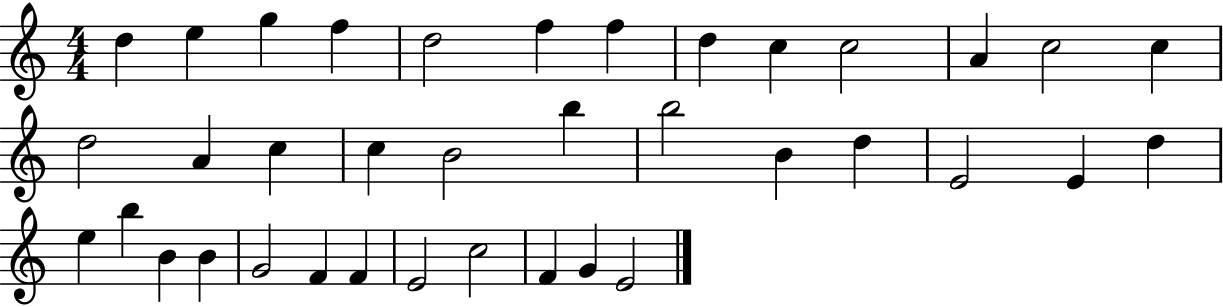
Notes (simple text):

D5/q E5/q G5/q F5/q D5/h F5/q F5/q D5/q C5/q C5/h A4/q C5/h C5/q D5/h A4/q C5/q C5/q B4/h B5/q B5/h B4/q D5/q E4/h E4/q D5/q E5/q B5/q B4/q B4/q G4/h F4/q F4/q E4/h C5/h F4/q G4/q E4/h